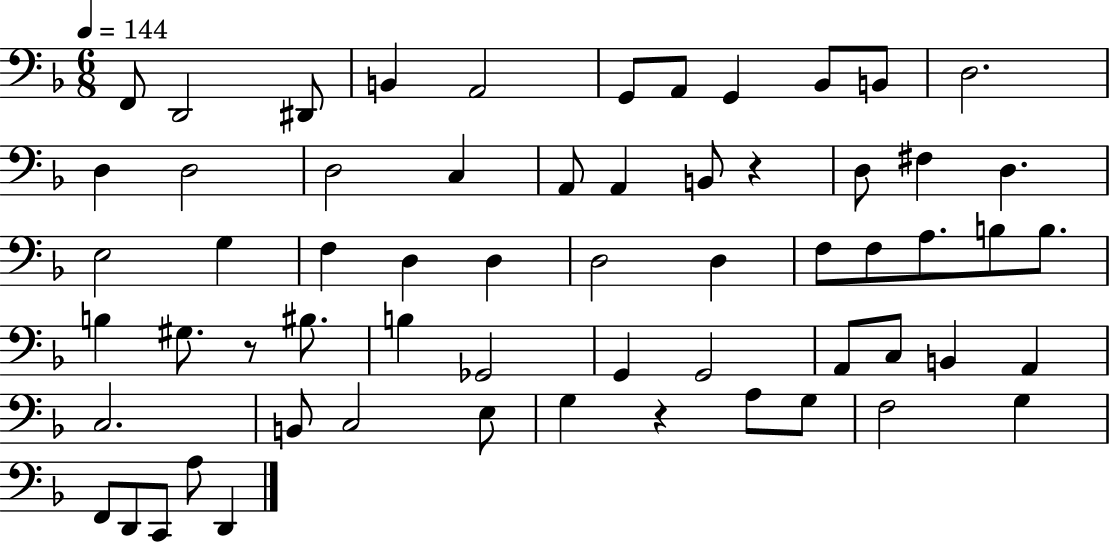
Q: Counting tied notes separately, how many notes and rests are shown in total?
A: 61